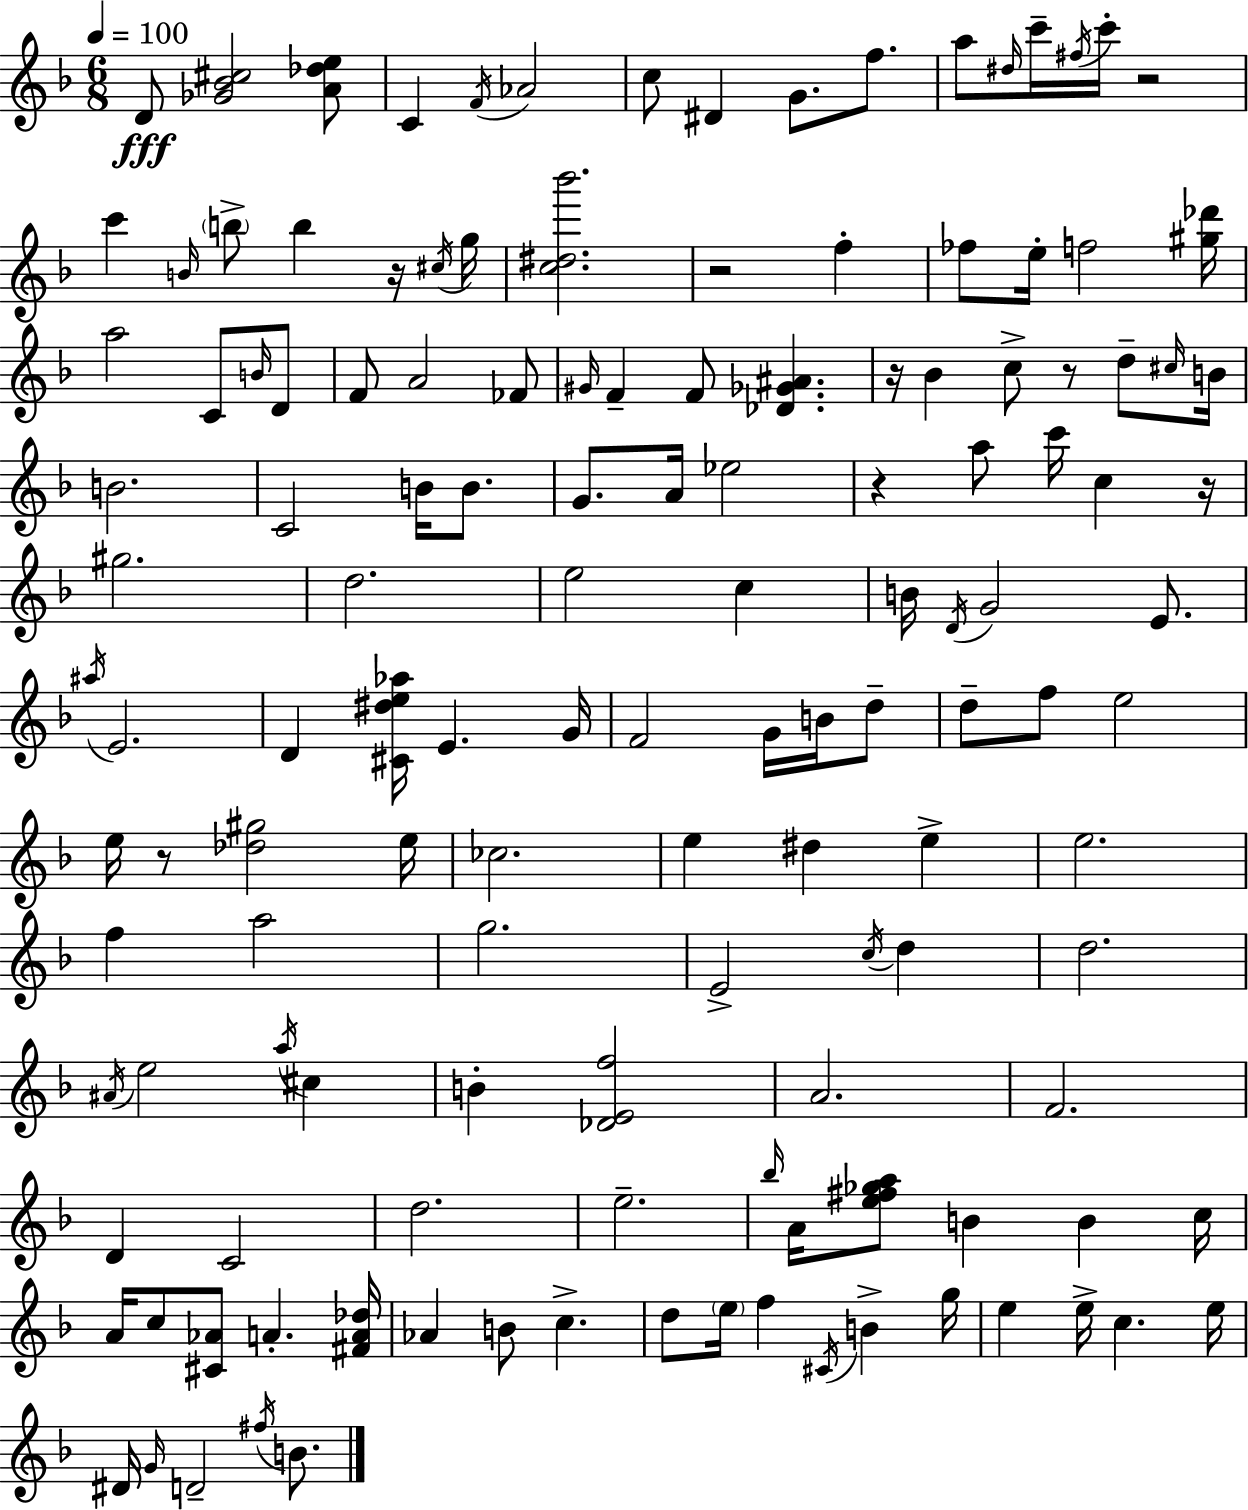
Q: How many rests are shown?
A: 8